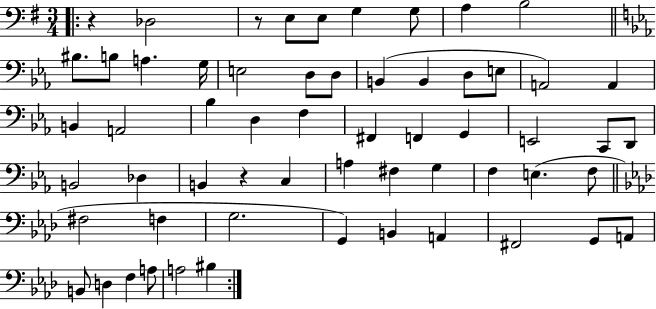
{
  \clef bass
  \numericTimeSignature
  \time 3/4
  \key g \major
  \repeat volta 2 { \bar ".|:" r4 des2 | r8 e8 e8 g4 g8 | a4 b2 | \bar "||" \break \key ees \major bis8. b8 a4. g16 | e2 d8 d8 | b,4( b,4 d8 e8 | a,2) a,4 | \break b,4 a,2 | bes4 d4 f4 | fis,4 f,4 g,4 | e,2 c,8 d,8 | \break b,2 des4 | b,4 r4 c4 | a4 fis4 g4 | f4 e4.( f8 | \break \bar "||" \break \key aes \major fis2 f4 | g2. | g,4) b,4 a,4 | fis,2 g,8 a,8 | \break b,8 d4 f4 a8 | a2 bis4 | }
}